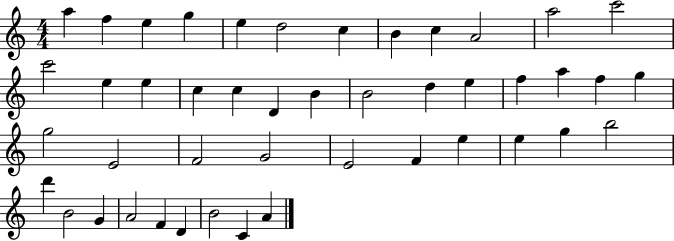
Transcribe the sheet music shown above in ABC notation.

X:1
T:
M:4/4
L:1/8
K:C
a2 f2 e2 g2 | e2 d4 c2 | B2 c2 A4 | a4 c'4 |
c'4 e2 e2 | c2 c2 D2 B2 | B4 d2 e2 | f2 a2 f2 g2 |
g4 E4 | F4 G4 | E4 F2 e2 | e2 g2 b4 |
d'2 B4 G2 | A4 F2 D2 | B4 C2 A2 |]